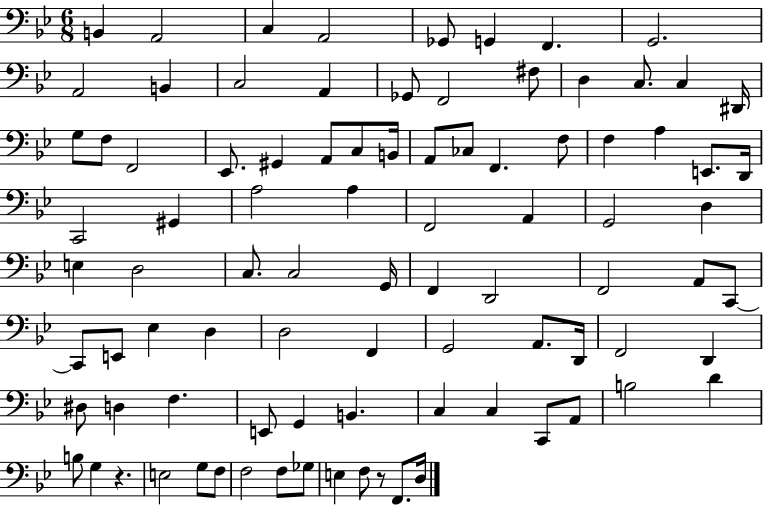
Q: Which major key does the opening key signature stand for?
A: Bb major